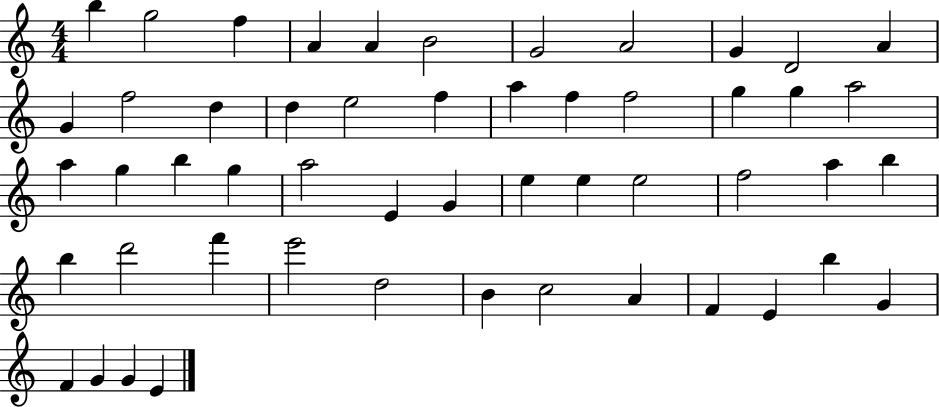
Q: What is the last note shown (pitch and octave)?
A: E4